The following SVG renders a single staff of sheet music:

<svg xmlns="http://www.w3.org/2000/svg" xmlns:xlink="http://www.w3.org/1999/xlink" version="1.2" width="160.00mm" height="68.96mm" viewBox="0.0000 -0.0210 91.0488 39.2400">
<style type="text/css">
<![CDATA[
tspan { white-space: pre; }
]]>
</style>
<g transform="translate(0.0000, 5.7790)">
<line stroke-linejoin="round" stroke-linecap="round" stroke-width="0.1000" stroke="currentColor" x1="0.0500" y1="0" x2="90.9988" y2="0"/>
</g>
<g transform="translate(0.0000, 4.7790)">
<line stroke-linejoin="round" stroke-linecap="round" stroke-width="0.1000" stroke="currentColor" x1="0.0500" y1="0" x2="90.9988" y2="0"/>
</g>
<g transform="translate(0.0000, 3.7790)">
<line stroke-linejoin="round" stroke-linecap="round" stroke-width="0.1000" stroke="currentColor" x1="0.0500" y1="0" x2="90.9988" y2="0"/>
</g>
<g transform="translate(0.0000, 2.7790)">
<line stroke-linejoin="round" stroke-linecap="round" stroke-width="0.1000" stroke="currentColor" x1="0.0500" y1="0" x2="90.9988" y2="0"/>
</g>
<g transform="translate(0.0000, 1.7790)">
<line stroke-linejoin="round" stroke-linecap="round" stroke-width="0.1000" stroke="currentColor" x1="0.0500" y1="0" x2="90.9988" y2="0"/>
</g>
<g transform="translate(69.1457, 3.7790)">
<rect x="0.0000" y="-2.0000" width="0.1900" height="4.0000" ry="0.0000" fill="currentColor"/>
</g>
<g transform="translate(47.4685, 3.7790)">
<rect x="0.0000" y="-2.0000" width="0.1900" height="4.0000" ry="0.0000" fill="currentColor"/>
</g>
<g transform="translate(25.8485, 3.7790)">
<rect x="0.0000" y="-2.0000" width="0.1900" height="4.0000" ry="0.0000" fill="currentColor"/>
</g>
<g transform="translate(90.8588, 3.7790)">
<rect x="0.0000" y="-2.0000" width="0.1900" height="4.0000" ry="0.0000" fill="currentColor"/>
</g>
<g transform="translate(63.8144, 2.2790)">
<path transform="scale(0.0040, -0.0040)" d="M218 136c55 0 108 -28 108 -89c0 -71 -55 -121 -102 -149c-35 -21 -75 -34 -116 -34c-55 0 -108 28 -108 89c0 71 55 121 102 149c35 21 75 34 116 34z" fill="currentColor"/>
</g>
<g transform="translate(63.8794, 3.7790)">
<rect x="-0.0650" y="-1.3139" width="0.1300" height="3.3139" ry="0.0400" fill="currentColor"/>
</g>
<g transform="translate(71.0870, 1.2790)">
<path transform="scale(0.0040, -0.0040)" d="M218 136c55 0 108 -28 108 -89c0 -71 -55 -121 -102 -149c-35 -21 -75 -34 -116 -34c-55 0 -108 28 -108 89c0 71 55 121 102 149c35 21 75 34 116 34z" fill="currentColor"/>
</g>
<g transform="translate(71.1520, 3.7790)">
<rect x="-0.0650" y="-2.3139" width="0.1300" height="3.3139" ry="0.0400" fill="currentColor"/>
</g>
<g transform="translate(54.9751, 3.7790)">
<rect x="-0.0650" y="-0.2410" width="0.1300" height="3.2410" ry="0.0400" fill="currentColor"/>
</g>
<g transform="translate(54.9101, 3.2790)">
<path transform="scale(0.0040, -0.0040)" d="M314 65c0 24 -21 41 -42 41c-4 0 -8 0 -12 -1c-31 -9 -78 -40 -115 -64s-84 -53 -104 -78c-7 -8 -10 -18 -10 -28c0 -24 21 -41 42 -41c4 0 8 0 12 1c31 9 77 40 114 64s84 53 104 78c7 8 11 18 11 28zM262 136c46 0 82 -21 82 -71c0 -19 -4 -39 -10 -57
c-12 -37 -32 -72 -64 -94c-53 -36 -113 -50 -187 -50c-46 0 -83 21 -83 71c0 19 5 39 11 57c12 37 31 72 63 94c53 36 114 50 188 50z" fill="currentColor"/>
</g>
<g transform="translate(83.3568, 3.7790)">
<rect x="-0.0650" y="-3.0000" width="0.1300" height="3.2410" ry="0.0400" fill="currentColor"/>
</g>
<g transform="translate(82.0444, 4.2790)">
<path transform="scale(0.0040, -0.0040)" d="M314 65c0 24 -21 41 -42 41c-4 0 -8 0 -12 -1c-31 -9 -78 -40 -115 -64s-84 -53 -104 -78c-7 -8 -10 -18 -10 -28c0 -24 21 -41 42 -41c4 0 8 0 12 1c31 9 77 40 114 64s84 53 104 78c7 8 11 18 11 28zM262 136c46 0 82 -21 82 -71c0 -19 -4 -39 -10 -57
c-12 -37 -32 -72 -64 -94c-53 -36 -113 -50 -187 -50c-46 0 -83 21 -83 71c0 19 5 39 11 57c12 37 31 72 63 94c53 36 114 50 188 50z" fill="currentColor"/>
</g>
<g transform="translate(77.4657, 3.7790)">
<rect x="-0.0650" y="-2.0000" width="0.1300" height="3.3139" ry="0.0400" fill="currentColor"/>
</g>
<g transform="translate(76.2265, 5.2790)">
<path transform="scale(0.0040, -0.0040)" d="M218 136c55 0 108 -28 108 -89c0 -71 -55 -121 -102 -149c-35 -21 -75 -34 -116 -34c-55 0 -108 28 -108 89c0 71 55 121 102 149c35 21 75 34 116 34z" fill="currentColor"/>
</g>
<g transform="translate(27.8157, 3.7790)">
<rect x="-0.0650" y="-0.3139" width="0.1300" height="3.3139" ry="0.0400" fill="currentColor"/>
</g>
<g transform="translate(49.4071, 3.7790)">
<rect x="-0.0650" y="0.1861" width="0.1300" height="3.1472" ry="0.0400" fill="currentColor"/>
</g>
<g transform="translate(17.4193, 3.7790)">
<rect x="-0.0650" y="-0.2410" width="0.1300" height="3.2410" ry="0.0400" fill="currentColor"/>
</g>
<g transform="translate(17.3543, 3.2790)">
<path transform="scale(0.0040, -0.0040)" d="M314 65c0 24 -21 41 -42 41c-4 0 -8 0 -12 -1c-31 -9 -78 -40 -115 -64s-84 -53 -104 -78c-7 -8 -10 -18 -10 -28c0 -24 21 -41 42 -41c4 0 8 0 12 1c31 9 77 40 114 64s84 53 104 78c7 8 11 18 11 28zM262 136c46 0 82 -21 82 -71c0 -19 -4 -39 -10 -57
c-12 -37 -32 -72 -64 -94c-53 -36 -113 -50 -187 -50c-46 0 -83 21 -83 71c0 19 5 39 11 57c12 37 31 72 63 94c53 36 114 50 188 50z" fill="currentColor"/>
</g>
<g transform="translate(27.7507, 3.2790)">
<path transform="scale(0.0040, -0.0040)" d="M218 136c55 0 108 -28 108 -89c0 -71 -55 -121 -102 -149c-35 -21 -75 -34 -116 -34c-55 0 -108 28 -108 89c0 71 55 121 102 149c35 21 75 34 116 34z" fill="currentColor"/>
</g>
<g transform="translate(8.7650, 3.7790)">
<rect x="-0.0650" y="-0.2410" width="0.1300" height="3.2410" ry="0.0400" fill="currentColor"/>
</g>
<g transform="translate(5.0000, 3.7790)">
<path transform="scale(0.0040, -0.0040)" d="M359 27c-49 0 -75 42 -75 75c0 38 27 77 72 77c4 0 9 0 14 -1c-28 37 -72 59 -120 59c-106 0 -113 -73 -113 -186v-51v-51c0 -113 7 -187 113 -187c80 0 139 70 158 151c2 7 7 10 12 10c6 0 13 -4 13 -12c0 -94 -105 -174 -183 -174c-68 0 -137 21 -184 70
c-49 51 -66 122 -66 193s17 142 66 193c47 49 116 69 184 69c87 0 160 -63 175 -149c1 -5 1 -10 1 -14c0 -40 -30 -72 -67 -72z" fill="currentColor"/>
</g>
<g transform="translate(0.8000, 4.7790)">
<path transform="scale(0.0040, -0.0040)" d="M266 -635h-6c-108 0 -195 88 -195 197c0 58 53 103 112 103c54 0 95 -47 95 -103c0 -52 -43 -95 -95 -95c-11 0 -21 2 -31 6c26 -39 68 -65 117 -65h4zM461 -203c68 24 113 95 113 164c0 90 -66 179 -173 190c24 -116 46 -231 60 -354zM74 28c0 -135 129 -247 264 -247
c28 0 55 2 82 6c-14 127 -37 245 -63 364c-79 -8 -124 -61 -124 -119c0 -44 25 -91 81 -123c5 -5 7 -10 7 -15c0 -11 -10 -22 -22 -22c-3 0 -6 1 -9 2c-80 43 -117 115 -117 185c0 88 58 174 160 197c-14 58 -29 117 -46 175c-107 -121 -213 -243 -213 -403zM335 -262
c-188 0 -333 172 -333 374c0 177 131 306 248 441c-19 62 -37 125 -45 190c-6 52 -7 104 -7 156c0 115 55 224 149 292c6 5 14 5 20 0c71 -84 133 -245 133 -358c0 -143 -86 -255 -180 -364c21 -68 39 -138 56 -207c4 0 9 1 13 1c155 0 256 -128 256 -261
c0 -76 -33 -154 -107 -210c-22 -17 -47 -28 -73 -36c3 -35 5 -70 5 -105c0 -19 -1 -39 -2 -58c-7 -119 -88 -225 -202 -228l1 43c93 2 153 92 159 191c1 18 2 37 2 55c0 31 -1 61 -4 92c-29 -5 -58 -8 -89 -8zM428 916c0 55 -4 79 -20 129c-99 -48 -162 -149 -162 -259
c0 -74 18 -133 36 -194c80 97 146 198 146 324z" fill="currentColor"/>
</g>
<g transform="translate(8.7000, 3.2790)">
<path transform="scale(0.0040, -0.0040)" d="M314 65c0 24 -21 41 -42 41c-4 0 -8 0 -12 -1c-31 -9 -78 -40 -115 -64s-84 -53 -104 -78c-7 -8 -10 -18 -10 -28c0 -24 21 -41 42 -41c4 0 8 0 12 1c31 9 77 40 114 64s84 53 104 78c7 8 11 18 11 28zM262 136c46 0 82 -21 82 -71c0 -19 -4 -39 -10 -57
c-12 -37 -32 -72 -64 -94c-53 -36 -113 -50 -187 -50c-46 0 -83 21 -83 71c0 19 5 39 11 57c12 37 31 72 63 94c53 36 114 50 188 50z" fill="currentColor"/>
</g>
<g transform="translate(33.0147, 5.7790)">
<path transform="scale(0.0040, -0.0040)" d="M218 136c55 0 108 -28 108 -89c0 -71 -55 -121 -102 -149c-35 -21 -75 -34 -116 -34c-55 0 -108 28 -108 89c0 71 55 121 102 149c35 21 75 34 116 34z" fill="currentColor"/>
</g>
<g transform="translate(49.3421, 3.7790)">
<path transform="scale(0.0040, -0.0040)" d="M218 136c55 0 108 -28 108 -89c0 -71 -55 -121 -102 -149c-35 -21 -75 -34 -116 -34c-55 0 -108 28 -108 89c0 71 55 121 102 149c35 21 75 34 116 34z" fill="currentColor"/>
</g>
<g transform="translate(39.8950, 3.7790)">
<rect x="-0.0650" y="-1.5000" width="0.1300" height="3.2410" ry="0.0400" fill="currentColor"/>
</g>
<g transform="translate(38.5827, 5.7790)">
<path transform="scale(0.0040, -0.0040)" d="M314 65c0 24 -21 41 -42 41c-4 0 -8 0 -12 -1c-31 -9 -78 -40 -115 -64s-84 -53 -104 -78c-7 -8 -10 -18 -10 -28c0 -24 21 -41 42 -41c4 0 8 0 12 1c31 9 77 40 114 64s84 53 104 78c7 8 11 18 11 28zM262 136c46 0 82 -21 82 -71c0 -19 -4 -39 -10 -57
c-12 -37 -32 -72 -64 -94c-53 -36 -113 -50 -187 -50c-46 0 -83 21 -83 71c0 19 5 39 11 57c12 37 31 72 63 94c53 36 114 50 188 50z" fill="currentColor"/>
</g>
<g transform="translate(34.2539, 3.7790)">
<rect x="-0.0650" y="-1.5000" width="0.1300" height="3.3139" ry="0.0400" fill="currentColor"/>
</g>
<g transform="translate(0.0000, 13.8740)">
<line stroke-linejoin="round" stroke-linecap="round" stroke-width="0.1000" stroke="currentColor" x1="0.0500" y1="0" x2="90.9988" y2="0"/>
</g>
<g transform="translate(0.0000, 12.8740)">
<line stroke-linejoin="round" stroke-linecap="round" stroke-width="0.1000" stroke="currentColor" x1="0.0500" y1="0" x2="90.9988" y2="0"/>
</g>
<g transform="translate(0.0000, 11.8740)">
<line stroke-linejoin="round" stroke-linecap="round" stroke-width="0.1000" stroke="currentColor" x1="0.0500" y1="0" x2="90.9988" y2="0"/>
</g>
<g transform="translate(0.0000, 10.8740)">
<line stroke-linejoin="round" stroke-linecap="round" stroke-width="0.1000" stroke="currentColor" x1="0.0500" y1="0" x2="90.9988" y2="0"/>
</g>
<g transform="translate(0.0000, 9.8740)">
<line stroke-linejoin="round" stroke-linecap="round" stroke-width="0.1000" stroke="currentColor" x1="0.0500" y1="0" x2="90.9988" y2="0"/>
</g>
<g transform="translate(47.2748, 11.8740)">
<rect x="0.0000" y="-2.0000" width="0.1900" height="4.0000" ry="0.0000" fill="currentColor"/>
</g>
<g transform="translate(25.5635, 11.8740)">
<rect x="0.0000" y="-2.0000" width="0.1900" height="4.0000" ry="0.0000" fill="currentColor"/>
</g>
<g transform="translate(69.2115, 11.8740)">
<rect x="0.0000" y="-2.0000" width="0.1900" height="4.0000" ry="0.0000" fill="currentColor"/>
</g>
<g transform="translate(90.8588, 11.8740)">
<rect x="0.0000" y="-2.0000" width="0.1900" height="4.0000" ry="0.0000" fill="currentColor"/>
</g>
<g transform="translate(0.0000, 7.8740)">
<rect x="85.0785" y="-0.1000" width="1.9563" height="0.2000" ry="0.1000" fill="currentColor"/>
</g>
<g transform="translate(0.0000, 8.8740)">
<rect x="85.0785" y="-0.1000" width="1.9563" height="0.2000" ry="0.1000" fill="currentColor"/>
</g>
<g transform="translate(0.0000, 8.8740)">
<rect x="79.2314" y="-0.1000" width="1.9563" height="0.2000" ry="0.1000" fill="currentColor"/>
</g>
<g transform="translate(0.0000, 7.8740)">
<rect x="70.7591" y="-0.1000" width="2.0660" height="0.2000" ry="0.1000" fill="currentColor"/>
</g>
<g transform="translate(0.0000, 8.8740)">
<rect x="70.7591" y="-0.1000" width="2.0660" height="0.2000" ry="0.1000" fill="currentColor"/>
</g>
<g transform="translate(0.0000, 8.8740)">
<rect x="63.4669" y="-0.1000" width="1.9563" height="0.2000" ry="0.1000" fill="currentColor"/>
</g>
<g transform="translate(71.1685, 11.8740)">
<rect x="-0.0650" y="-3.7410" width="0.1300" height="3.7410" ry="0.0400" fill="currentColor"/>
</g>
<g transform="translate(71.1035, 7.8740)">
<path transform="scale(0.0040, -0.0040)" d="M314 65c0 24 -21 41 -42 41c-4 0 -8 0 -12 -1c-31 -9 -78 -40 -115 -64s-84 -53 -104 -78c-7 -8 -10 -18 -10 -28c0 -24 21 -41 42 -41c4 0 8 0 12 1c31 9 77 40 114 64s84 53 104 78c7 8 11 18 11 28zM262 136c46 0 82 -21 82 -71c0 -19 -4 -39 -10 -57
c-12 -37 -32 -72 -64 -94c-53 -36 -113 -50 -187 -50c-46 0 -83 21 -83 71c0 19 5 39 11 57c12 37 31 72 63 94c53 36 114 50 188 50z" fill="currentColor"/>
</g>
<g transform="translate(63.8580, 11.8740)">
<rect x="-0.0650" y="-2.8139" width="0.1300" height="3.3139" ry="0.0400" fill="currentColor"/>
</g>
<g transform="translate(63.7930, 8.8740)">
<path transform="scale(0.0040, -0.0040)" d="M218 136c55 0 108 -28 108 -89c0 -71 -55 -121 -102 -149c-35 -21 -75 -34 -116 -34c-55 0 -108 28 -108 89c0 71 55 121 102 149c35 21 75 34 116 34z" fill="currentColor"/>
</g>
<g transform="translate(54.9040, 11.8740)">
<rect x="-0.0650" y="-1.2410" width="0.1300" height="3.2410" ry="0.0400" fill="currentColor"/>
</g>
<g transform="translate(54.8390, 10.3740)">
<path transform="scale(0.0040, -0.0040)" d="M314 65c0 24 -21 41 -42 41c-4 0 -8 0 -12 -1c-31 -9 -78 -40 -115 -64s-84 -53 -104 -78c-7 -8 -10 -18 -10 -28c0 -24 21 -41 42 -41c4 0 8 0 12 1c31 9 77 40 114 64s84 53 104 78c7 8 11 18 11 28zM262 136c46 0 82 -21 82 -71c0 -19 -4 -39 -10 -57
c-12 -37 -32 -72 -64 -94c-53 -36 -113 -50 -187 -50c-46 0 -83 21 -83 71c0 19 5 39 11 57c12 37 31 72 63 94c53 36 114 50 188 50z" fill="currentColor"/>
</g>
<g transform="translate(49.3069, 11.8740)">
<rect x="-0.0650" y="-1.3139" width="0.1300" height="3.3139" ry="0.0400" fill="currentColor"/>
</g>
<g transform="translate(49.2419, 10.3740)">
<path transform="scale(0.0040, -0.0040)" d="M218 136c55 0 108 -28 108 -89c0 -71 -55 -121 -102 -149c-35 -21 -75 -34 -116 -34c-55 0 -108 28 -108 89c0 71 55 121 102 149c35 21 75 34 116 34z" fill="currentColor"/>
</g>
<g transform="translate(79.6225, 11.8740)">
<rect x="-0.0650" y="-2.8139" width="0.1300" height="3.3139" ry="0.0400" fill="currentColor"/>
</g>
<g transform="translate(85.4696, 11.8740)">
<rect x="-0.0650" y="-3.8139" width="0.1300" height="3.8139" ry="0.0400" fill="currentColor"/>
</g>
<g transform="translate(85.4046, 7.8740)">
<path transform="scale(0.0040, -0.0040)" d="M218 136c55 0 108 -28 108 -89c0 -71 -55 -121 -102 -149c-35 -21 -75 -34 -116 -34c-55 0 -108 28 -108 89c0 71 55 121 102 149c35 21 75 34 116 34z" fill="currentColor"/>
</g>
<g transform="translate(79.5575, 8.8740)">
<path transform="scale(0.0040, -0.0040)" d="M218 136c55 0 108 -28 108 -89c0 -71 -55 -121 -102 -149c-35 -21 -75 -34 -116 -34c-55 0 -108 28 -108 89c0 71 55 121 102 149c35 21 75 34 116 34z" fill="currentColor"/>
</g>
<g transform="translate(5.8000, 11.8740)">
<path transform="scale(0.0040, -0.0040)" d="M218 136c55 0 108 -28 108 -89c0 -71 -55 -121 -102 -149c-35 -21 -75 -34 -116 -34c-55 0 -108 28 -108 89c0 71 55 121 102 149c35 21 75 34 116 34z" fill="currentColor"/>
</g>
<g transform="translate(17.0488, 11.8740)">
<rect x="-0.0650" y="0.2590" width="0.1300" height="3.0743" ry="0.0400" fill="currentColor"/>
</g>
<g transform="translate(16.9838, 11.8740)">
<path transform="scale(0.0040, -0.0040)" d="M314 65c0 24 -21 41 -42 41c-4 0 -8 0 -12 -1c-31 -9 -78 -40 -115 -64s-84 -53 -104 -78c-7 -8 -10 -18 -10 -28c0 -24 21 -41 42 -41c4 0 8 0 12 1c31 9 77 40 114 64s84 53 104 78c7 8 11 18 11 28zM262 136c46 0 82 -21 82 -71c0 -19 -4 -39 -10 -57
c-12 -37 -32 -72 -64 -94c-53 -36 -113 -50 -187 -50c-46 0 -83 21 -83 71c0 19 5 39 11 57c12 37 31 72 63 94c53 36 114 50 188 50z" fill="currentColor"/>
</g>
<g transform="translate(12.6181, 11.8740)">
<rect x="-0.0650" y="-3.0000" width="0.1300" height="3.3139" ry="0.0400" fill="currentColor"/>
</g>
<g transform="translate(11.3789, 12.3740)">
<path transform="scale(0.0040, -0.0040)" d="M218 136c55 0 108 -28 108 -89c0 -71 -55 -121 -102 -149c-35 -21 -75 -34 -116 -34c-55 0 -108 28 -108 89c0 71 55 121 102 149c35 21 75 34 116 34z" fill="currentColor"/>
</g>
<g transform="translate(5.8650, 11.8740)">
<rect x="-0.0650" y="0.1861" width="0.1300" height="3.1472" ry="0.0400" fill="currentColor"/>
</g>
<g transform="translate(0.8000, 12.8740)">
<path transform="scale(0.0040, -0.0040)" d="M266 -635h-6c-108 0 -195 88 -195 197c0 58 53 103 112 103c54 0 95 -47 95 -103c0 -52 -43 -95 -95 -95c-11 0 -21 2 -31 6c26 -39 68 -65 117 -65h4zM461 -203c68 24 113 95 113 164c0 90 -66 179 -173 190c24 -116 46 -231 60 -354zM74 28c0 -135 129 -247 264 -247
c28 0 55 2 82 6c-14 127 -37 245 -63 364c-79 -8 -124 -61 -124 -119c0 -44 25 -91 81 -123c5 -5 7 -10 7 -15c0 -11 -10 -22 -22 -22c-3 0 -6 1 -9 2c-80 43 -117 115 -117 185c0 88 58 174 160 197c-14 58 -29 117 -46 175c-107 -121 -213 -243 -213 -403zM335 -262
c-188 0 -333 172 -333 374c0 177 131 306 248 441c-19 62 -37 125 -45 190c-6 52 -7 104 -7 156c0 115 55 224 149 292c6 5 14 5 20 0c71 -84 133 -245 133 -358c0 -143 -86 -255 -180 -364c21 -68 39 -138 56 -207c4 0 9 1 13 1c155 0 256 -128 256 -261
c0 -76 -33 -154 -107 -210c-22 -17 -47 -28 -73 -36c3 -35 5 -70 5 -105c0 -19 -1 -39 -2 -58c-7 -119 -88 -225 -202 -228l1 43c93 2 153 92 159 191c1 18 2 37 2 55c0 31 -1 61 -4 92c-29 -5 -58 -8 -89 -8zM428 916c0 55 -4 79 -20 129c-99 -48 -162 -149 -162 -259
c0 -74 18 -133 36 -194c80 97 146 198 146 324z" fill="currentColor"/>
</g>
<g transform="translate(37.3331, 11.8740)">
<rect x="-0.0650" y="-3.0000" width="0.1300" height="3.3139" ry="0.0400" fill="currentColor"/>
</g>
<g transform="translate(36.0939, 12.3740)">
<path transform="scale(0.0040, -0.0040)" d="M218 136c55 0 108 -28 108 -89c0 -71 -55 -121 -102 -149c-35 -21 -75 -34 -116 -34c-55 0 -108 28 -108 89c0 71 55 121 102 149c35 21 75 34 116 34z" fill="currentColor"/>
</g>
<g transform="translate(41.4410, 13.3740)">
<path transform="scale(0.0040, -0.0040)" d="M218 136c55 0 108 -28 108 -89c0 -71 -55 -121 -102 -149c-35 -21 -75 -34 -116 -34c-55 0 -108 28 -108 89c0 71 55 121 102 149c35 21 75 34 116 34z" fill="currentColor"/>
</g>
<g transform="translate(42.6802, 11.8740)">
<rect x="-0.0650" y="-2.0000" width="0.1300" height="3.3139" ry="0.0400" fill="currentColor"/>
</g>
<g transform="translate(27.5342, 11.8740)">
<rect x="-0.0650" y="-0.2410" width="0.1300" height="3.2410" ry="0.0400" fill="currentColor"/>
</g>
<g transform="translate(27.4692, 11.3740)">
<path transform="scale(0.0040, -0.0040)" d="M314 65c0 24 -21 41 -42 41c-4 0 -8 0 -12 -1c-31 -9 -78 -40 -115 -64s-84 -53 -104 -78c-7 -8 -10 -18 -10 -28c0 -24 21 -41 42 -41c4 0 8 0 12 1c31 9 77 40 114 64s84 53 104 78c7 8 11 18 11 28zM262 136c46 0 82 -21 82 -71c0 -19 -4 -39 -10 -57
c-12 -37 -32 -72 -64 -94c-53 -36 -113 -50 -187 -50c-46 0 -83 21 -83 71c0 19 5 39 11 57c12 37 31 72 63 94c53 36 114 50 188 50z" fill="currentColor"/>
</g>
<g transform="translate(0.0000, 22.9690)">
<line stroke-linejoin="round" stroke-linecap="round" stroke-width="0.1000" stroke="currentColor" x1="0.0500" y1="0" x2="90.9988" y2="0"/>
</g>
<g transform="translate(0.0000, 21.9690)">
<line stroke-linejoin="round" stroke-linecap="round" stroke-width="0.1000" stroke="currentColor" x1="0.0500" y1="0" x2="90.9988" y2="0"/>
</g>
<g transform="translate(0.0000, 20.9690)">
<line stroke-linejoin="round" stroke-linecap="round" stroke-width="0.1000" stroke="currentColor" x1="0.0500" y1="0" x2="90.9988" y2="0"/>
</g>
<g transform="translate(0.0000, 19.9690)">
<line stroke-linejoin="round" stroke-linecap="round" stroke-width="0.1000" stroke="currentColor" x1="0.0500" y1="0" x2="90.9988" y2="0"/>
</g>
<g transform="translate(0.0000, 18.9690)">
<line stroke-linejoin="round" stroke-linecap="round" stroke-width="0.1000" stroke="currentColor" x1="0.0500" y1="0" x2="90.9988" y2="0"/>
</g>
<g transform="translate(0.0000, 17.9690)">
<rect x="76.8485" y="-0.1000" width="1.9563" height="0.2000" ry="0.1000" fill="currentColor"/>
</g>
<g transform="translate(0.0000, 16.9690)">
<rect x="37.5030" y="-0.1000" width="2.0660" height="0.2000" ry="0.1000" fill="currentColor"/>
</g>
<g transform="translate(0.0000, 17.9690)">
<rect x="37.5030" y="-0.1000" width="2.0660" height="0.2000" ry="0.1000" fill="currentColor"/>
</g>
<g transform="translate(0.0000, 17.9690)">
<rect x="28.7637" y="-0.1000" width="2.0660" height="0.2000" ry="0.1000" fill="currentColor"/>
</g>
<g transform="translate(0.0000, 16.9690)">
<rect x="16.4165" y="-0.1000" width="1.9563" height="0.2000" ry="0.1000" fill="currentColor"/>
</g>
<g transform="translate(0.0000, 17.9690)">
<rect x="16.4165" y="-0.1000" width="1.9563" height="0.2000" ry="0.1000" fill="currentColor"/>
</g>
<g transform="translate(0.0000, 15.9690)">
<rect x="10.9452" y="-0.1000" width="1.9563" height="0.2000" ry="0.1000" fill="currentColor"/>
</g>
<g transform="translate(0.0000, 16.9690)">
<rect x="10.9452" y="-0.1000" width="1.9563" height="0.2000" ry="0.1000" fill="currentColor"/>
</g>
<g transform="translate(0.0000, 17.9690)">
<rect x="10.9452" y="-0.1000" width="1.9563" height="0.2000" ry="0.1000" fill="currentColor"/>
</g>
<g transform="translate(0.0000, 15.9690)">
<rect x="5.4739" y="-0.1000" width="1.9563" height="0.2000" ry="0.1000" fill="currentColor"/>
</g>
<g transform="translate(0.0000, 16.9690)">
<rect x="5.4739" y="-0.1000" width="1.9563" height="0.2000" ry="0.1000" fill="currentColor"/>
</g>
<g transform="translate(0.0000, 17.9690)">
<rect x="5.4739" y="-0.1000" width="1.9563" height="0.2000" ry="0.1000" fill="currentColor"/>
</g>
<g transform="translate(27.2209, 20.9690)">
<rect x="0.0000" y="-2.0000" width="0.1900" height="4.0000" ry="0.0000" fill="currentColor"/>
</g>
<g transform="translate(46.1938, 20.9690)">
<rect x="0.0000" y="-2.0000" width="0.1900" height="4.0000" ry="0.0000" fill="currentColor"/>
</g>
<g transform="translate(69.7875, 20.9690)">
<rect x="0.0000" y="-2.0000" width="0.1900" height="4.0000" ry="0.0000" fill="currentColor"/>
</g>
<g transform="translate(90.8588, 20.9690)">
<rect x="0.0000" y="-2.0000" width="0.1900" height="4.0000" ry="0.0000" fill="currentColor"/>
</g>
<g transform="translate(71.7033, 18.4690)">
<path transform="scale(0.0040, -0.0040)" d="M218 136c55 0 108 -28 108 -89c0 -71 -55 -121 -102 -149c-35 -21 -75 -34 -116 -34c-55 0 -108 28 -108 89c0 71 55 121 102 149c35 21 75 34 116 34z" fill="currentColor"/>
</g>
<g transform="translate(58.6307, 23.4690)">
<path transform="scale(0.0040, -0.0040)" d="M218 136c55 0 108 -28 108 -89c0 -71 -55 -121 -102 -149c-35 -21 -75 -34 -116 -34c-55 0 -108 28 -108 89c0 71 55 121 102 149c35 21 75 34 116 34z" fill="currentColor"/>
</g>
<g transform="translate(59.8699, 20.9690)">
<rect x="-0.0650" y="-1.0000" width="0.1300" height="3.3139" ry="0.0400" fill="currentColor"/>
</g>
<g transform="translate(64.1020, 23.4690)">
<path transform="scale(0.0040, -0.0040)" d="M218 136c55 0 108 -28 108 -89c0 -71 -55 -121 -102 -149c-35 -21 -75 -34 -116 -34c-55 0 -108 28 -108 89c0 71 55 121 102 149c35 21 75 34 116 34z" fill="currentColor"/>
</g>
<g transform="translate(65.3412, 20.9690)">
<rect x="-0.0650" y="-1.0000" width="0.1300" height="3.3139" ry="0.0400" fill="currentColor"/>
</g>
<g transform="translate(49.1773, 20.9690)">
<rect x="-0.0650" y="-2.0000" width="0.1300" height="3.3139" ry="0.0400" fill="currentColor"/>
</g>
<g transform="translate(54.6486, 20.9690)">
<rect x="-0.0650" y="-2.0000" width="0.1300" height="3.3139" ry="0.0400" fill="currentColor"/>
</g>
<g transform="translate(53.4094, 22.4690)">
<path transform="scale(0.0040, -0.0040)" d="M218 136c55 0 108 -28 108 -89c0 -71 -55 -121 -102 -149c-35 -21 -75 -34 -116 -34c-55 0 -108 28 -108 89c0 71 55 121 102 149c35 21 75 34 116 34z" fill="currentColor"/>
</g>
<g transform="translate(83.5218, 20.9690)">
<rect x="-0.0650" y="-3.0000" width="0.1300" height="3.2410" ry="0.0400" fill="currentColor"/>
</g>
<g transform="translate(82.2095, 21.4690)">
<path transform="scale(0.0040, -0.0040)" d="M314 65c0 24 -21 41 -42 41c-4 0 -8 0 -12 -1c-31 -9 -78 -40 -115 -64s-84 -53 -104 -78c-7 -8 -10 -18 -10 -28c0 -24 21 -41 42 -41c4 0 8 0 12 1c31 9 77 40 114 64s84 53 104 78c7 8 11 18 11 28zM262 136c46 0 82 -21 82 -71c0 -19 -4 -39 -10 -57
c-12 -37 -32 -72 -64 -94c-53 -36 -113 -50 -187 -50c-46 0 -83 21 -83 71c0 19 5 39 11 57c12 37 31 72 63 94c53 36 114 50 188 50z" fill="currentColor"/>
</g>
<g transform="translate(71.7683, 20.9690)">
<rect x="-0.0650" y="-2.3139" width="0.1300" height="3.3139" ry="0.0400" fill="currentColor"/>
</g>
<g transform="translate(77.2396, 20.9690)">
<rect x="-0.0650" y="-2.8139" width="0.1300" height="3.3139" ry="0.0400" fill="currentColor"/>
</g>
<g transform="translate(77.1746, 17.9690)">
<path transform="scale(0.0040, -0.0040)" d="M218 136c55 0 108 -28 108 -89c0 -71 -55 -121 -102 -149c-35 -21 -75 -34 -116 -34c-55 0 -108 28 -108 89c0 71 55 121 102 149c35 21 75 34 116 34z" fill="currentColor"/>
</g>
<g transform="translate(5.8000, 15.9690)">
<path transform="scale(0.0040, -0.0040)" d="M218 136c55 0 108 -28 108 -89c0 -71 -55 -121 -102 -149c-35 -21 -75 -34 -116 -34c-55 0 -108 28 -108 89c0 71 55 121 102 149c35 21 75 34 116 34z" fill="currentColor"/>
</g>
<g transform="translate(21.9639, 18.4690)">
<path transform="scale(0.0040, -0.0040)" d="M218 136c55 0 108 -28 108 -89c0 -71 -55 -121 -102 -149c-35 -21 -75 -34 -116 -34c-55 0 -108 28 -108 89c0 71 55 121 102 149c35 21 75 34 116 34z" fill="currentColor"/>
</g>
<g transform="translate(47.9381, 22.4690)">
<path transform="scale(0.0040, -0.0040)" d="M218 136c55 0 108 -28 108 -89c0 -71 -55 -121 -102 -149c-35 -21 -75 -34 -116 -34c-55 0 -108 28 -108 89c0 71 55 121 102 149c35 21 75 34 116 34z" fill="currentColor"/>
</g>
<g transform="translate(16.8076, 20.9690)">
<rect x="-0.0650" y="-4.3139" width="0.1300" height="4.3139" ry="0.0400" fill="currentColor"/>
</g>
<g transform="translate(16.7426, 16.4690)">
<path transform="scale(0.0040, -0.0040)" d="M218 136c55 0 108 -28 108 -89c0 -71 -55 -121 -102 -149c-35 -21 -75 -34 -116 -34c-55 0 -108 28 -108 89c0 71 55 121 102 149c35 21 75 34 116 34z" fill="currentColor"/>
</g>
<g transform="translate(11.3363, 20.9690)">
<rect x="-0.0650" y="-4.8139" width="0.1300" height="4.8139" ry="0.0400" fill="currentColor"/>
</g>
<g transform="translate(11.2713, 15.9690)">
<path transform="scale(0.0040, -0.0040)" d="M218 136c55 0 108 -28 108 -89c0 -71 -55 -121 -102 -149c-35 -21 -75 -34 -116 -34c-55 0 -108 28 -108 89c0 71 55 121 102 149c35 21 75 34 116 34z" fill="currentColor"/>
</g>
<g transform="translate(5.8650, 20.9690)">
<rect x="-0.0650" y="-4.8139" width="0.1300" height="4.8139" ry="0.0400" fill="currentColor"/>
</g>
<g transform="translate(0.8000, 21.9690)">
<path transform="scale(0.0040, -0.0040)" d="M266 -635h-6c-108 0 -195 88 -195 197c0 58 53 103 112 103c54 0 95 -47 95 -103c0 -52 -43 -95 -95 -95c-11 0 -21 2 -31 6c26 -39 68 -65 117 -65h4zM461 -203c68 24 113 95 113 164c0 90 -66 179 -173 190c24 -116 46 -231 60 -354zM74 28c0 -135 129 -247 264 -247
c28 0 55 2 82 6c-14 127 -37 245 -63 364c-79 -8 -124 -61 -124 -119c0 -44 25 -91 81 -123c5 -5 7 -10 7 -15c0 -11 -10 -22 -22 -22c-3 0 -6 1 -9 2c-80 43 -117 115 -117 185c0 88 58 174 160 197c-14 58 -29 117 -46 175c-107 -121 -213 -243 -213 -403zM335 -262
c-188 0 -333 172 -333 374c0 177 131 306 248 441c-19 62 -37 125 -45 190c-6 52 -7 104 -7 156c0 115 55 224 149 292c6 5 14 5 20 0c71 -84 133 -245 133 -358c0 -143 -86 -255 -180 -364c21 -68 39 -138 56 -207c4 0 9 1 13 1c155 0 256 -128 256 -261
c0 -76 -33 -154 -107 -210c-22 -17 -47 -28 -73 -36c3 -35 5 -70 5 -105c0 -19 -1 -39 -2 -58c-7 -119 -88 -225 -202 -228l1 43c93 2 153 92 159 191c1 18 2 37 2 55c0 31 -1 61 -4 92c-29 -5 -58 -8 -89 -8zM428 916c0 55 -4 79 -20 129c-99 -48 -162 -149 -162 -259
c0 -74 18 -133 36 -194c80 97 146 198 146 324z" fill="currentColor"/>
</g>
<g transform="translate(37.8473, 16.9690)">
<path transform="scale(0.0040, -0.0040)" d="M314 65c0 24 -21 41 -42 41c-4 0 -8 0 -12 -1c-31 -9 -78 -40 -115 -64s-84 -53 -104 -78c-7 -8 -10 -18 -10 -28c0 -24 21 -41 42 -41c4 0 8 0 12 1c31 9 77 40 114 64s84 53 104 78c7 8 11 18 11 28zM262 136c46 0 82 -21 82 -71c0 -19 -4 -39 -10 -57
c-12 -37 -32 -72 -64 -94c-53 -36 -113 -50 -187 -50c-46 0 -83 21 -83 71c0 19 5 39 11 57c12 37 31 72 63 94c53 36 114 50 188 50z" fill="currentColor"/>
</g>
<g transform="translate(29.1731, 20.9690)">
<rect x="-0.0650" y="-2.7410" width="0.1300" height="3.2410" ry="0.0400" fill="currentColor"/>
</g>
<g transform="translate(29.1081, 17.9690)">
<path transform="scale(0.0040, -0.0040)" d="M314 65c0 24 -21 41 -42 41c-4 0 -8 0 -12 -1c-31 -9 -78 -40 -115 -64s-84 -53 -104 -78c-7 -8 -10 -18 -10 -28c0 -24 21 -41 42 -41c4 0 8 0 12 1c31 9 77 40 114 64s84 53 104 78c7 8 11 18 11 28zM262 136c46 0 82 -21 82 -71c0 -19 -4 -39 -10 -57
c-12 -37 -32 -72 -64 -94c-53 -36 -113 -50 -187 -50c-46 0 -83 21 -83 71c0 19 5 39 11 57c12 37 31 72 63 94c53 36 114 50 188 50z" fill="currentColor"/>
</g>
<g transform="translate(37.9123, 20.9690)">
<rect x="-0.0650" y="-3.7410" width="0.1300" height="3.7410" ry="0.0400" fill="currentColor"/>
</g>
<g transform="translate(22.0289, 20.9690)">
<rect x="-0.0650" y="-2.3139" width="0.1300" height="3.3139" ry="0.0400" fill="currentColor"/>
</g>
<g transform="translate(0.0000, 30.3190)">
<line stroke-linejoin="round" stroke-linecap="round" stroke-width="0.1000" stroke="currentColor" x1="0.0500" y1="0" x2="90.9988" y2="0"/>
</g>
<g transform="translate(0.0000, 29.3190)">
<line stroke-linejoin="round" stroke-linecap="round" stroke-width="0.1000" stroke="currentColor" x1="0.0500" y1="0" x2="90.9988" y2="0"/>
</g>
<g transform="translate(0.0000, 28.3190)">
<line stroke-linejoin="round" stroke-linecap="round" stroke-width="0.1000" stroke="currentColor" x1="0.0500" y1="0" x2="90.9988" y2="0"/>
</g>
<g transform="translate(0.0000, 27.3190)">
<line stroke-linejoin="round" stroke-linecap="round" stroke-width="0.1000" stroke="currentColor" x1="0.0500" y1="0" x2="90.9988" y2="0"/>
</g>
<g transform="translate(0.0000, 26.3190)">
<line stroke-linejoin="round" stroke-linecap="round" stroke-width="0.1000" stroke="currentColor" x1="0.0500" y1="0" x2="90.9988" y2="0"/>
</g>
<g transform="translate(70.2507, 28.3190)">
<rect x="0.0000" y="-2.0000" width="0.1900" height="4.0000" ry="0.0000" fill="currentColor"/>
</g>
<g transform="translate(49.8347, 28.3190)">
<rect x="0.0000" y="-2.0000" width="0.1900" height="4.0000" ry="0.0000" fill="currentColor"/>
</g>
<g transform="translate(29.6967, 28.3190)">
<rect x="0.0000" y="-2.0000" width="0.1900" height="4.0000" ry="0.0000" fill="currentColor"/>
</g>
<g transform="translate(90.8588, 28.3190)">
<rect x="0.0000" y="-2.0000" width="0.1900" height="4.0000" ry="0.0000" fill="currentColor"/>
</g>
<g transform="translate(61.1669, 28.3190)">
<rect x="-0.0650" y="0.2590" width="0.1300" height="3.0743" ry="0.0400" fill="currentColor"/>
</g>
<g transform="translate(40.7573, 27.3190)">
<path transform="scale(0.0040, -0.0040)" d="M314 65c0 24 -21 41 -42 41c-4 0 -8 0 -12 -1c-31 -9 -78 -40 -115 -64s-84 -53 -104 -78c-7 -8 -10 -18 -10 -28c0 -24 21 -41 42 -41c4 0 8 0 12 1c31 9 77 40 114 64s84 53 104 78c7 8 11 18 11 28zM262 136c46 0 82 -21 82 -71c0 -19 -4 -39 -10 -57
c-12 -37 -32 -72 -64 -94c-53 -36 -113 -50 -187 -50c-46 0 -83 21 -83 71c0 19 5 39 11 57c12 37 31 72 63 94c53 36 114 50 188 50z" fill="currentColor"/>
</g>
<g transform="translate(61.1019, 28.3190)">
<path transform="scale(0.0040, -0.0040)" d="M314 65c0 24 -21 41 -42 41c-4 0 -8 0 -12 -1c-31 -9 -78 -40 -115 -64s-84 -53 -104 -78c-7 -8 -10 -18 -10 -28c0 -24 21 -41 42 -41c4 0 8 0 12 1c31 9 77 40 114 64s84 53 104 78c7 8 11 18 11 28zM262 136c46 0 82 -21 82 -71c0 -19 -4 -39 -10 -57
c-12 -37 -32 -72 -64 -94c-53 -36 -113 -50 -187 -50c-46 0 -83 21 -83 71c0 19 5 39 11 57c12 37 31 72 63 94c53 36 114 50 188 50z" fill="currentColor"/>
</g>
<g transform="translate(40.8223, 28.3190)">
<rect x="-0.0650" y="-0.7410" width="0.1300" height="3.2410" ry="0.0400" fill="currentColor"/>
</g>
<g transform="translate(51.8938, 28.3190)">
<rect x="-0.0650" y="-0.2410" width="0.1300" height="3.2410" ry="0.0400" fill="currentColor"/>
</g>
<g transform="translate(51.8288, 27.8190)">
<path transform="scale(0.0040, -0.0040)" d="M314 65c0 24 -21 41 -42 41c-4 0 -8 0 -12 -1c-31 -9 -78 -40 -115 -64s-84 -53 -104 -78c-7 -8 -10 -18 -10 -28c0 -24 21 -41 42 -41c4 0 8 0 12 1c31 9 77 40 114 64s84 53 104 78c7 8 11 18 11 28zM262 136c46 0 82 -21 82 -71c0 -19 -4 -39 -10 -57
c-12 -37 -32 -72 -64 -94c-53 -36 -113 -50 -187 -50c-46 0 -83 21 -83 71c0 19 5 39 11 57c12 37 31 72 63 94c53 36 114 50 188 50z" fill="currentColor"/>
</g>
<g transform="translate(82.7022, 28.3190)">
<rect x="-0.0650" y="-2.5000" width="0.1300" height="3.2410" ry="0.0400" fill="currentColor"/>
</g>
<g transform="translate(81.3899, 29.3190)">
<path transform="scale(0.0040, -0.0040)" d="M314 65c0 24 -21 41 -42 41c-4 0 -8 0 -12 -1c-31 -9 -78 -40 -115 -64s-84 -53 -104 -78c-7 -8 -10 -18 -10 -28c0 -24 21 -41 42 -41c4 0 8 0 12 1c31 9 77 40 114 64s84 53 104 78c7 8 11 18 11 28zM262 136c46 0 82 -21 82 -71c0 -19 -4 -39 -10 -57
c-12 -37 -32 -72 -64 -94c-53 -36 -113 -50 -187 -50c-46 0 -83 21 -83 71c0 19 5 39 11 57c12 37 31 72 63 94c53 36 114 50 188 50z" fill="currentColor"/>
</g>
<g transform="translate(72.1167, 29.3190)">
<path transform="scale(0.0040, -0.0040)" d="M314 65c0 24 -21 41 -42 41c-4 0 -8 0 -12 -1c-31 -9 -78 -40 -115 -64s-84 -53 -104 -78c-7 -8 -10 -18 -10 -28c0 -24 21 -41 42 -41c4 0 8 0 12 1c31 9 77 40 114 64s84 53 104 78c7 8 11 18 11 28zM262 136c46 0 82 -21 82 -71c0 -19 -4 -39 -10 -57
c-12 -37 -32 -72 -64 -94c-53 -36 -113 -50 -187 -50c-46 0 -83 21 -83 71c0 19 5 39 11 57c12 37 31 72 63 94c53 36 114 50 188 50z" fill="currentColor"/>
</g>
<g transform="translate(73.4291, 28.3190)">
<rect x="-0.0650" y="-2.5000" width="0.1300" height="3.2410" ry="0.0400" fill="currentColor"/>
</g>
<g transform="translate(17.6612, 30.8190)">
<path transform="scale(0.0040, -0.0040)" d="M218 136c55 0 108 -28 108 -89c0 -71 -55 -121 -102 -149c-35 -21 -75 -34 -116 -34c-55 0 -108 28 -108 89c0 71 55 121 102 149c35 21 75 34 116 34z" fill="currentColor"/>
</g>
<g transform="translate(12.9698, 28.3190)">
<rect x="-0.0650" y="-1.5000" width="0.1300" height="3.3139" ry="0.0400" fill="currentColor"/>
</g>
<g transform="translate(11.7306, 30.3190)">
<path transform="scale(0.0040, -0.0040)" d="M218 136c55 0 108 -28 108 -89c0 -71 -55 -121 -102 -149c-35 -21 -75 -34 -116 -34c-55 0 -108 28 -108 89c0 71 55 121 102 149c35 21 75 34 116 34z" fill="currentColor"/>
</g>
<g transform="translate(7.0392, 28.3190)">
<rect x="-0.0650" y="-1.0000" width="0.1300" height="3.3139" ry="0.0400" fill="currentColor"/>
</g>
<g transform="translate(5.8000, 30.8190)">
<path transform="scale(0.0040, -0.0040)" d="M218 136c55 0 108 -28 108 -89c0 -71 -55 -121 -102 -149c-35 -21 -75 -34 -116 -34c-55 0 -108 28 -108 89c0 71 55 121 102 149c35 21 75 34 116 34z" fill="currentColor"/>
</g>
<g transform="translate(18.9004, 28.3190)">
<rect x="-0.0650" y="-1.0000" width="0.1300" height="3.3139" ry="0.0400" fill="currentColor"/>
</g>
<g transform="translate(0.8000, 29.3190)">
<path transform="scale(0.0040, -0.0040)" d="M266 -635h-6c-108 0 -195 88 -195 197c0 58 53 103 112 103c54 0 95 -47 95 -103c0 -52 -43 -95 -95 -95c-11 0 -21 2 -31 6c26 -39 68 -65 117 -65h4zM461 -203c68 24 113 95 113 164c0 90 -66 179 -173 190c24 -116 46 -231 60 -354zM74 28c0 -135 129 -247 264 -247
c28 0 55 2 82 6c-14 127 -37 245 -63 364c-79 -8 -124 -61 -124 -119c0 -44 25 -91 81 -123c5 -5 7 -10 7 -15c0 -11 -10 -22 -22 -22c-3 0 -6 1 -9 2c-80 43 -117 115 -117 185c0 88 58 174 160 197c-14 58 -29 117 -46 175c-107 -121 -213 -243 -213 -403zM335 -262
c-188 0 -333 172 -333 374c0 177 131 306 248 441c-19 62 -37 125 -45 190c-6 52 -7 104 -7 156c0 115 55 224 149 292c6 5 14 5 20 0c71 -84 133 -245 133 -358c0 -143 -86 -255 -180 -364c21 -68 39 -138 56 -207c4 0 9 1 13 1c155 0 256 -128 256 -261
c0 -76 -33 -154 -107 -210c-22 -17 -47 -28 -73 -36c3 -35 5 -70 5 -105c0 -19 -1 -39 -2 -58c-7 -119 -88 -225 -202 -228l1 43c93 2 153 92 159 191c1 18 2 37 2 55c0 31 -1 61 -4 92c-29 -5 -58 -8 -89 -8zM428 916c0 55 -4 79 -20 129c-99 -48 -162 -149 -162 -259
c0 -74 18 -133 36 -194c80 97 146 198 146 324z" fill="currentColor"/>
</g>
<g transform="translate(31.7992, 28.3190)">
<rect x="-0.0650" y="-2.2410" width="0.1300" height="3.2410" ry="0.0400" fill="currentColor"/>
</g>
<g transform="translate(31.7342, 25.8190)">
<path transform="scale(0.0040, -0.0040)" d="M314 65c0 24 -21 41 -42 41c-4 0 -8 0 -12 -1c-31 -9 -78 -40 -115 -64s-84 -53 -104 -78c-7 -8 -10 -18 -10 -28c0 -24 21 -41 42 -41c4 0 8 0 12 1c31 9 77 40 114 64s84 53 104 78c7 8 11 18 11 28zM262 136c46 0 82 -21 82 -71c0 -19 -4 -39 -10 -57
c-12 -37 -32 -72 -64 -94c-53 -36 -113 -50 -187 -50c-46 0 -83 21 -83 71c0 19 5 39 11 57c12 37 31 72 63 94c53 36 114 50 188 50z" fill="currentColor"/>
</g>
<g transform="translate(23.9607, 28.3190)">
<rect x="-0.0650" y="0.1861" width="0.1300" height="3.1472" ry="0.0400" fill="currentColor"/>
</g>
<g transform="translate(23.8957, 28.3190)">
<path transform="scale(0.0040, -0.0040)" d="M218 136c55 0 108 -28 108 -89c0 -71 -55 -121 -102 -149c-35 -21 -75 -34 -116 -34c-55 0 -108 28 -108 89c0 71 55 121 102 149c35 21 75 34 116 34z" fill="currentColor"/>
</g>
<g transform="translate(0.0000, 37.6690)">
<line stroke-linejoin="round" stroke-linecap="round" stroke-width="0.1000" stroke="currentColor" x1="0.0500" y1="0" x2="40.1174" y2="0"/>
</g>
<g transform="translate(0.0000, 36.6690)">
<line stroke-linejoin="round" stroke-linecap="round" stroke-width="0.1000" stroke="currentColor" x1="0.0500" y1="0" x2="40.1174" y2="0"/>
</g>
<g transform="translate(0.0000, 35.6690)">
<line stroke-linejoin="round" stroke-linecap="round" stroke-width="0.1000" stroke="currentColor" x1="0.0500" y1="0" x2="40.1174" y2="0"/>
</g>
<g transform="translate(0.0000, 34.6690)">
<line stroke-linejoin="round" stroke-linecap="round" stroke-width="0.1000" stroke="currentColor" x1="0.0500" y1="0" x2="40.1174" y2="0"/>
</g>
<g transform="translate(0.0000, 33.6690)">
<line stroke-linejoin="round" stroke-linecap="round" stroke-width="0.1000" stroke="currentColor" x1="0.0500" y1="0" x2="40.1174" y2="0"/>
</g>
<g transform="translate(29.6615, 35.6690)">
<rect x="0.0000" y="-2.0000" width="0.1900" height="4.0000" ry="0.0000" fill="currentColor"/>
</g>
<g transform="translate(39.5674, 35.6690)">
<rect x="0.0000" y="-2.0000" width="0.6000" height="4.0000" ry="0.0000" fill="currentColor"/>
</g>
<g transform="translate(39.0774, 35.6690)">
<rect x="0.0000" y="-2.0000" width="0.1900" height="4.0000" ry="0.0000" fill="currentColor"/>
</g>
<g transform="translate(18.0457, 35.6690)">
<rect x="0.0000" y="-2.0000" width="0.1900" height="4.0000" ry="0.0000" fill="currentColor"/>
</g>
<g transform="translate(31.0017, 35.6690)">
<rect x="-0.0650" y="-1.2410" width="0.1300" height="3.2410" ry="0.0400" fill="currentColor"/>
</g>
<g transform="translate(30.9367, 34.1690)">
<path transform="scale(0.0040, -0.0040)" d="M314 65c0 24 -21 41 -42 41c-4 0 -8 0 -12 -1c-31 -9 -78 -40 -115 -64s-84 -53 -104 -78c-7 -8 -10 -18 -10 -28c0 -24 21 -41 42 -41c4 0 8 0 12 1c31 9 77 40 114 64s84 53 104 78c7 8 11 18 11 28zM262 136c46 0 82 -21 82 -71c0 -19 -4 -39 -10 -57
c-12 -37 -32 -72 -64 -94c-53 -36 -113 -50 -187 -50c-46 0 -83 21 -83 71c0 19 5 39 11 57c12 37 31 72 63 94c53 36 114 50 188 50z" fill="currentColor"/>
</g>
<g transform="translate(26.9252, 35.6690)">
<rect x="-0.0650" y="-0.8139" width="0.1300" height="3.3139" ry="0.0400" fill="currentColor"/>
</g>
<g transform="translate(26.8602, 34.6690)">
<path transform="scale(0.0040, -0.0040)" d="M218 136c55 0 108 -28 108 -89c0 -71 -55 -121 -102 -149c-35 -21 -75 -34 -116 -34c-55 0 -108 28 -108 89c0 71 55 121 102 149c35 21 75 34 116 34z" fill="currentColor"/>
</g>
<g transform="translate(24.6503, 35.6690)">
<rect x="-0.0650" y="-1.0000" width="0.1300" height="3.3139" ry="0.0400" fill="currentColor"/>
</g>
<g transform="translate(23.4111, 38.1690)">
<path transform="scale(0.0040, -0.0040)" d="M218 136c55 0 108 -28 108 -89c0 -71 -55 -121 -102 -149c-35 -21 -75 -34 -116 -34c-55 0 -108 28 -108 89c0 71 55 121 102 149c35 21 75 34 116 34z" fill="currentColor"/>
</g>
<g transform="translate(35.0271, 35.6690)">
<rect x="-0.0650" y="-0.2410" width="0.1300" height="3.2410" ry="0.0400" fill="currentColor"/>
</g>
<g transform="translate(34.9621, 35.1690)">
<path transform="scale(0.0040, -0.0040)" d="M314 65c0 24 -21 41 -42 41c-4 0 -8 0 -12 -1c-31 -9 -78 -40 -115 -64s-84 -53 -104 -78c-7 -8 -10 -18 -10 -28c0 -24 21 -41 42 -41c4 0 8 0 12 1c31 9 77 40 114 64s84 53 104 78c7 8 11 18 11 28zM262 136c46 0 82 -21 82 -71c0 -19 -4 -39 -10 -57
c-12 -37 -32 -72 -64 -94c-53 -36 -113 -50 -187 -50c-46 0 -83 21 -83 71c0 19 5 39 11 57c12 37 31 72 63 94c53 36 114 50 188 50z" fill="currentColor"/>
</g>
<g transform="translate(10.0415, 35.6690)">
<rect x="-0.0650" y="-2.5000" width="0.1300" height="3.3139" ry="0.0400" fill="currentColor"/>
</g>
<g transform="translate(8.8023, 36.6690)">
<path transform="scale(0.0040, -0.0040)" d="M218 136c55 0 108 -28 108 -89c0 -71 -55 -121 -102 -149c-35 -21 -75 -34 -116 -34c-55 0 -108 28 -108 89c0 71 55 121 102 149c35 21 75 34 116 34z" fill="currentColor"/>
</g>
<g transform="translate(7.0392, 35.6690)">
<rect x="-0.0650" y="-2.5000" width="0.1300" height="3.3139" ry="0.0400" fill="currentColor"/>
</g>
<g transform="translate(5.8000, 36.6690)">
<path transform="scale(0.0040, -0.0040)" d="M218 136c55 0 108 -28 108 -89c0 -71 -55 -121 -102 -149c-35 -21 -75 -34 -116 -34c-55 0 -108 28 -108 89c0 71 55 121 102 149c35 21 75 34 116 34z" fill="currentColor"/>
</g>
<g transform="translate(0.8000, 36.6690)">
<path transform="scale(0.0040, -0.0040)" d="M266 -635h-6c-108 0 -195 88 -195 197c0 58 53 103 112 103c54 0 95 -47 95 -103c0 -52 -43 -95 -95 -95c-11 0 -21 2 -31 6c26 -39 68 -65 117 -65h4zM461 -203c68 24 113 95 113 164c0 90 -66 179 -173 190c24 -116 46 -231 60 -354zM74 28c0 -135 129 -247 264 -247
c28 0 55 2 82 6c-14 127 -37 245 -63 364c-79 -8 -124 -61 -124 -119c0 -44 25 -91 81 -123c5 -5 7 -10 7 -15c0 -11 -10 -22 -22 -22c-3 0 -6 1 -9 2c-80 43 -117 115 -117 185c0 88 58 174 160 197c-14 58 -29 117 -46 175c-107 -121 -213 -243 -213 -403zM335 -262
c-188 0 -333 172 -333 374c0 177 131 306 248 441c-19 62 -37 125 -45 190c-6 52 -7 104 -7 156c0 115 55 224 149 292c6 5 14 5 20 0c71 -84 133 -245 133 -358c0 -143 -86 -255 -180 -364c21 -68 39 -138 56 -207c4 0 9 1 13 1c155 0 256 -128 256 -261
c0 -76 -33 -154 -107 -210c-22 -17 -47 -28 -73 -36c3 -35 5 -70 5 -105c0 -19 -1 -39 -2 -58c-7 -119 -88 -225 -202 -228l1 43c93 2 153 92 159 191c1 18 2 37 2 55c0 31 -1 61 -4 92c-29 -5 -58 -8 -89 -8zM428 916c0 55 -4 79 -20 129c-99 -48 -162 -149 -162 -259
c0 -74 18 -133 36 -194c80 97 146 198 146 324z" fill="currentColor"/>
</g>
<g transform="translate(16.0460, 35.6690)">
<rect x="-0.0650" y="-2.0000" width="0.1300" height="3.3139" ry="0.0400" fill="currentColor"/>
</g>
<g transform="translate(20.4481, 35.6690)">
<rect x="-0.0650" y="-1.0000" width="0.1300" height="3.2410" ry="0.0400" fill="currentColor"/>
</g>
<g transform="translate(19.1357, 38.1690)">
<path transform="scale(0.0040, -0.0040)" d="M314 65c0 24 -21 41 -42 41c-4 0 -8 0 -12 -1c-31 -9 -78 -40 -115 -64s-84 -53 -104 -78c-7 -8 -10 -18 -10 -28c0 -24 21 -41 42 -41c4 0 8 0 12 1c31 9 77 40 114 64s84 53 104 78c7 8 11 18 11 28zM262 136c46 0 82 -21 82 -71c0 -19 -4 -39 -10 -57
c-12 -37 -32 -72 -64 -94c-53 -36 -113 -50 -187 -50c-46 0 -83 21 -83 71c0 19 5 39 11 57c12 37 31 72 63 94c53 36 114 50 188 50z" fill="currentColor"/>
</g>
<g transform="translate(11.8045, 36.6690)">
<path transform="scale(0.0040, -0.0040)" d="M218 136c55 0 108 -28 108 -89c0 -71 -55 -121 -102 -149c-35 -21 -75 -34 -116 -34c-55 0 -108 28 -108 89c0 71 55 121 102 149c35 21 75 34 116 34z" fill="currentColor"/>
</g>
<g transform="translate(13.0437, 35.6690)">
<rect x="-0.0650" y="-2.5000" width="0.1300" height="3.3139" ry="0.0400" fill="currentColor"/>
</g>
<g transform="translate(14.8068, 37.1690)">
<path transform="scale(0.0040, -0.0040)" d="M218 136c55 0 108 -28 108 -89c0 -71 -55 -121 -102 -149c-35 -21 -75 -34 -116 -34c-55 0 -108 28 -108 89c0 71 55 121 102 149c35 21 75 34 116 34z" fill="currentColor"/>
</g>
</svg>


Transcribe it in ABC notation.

X:1
T:
M:C
L:1/8
K:C
c4 c4 | c2 E2 E4 | B2 c4 e2 | g2 F2 A4 |
B2 A2 B4 | c4 A2 F2 | e2 e4 a2 | c'4 a2 c'2 |
e'2 e'2 d'2 g2 | a4 c'4 | F2 F2 D2 D2 | g2 a2 A4 |
D2 E2 D2 B2 | g4 d4 | c4 B4 | G4 G4 |
G2 G2 G2 F2 | D4 D2 d2 | e4 c4 |]